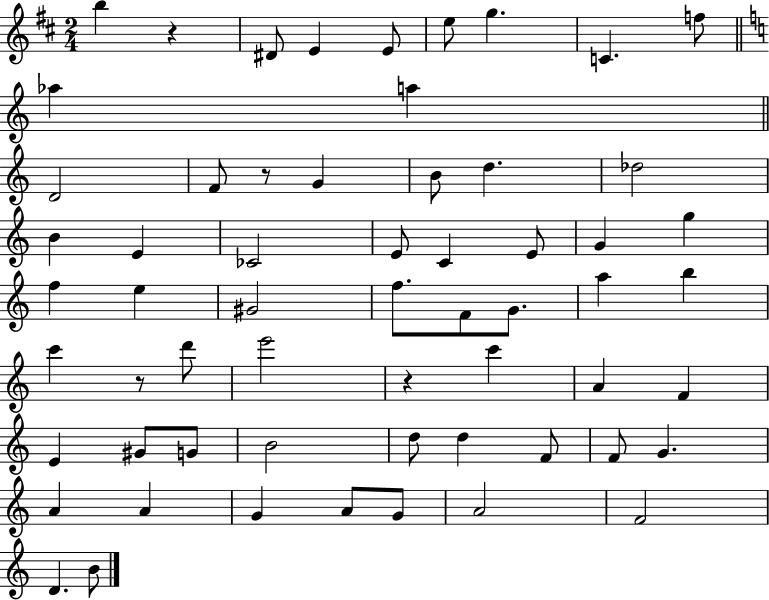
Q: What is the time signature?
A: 2/4